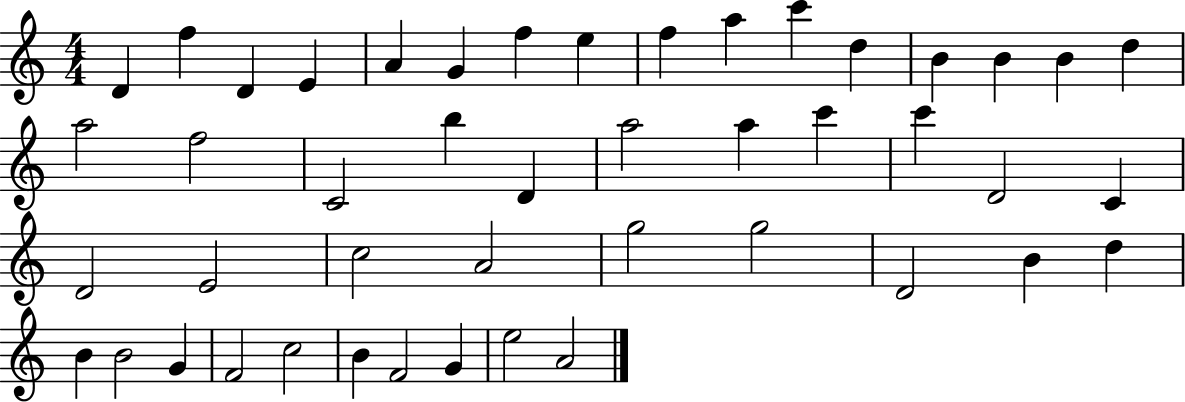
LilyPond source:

{
  \clef treble
  \numericTimeSignature
  \time 4/4
  \key c \major
  d'4 f''4 d'4 e'4 | a'4 g'4 f''4 e''4 | f''4 a''4 c'''4 d''4 | b'4 b'4 b'4 d''4 | \break a''2 f''2 | c'2 b''4 d'4 | a''2 a''4 c'''4 | c'''4 d'2 c'4 | \break d'2 e'2 | c''2 a'2 | g''2 g''2 | d'2 b'4 d''4 | \break b'4 b'2 g'4 | f'2 c''2 | b'4 f'2 g'4 | e''2 a'2 | \break \bar "|."
}